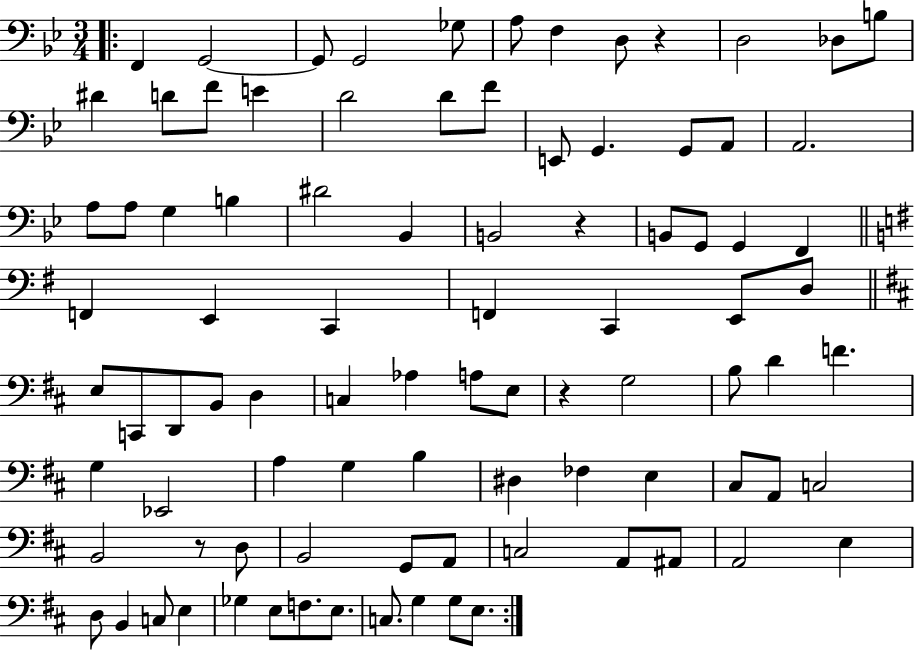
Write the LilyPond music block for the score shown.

{
  \clef bass
  \numericTimeSignature
  \time 3/4
  \key bes \major
  \repeat volta 2 { \bar ".|:" f,4 g,2~ | g,8 g,2 ges8 | a8 f4 d8 r4 | d2 des8 b8 | \break dis'4 d'8 f'8 e'4 | d'2 d'8 f'8 | e,8 g,4. g,8 a,8 | a,2. | \break a8 a8 g4 b4 | dis'2 bes,4 | b,2 r4 | b,8 g,8 g,4 f,4 | \break \bar "||" \break \key g \major f,4 e,4 c,4 | f,4 c,4 e,8 d8 | \bar "||" \break \key d \major e8 c,8 d,8 b,8 d4 | c4 aes4 a8 e8 | r4 g2 | b8 d'4 f'4. | \break g4 ees,2 | a4 g4 b4 | dis4 fes4 e4 | cis8 a,8 c2 | \break b,2 r8 d8 | b,2 g,8 a,8 | c2 a,8 ais,8 | a,2 e4 | \break d8 b,4 c8 e4 | ges4 e8 f8. e8. | c8. g4 g8 e8. | }
}